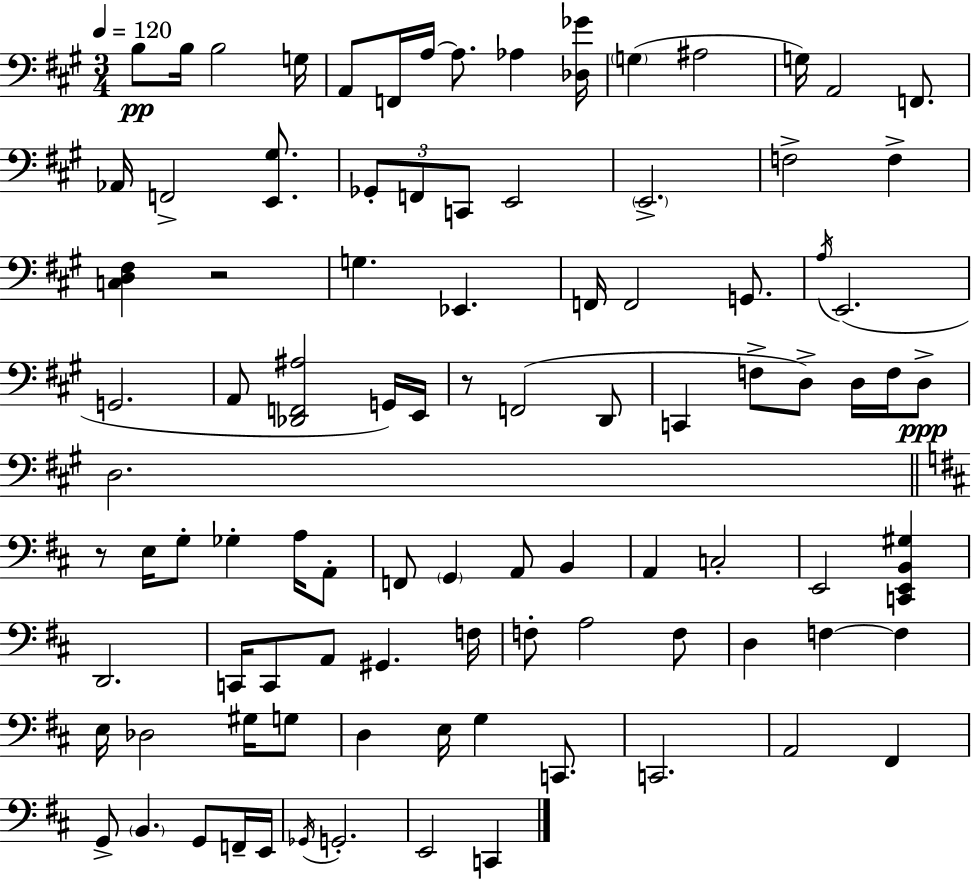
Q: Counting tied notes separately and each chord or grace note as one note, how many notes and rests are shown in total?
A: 95